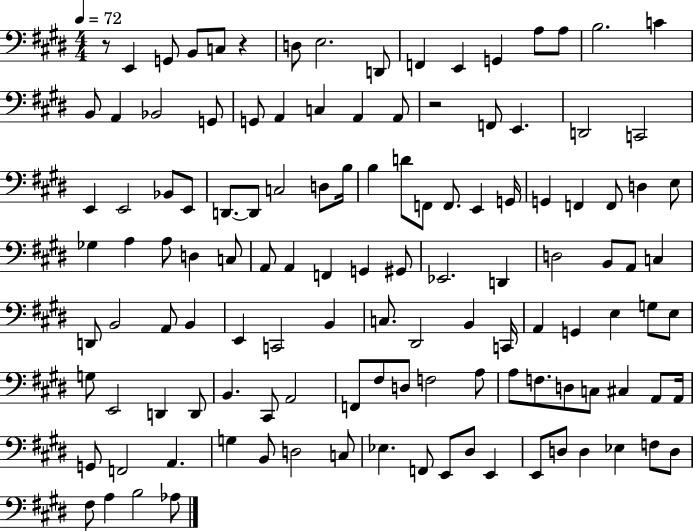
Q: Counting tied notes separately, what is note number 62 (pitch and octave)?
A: A2